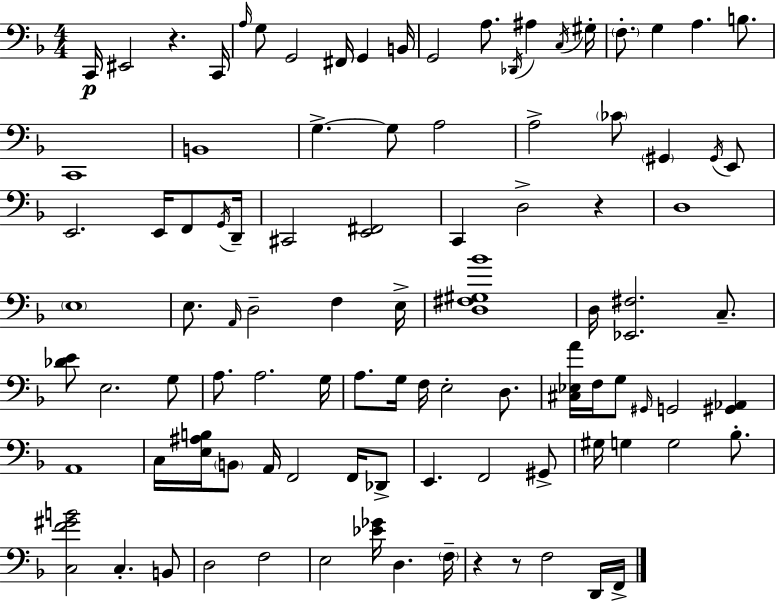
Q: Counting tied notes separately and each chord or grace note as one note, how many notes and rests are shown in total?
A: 97